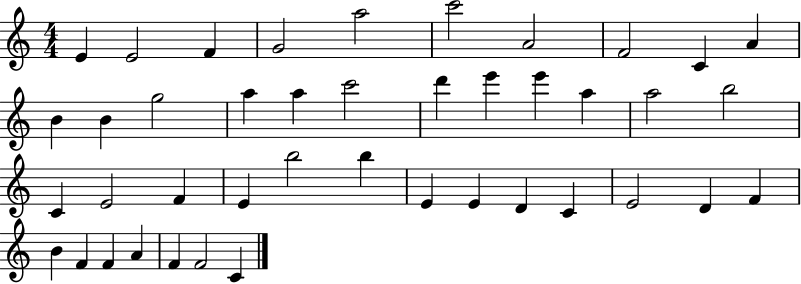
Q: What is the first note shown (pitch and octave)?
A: E4